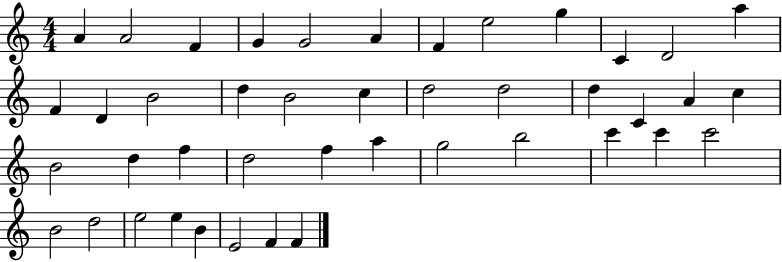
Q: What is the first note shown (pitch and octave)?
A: A4